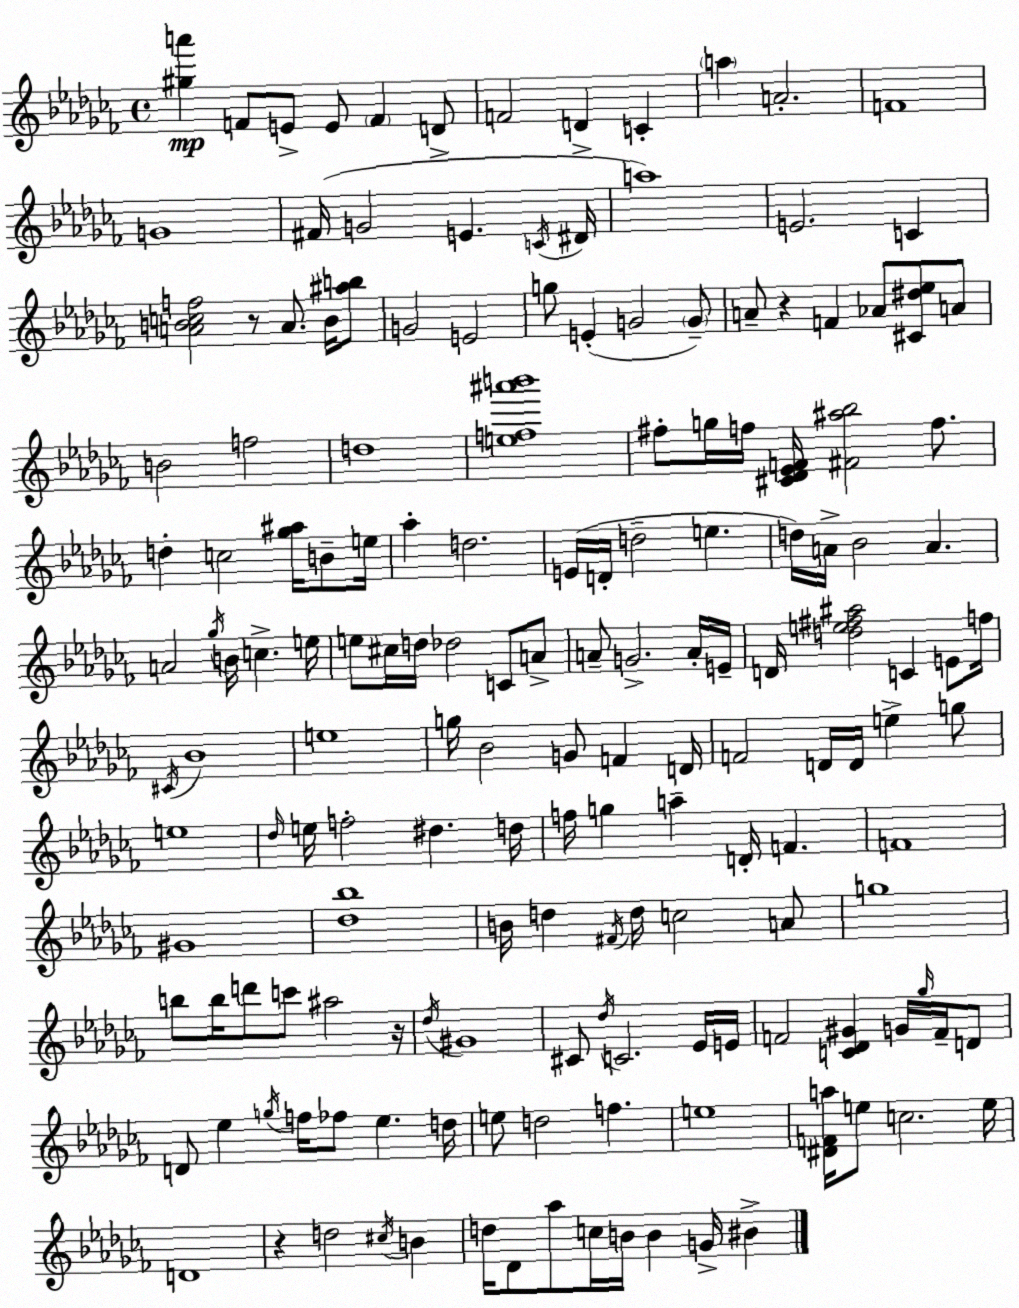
X:1
T:
M:C
L:1/8
K:Abm
!mp![^g=a']2 =F !accent!=E =E =F2 !accent!=D | =F4 !accent!=D2 .=C2 | =a2 .=A6 | =F8 |
=G8 | (^F/2 =G4 =E3 {/=C/2} ^D/2 | =a8) | =E6 =C2 |
[=A=B=c=f]4 z =A3/2 =B/2 [^a=b] | =G4 =E4 | =g (.=E2 =G4 !tenuto!=G) | !tenuto!=A z2 =F2 _A [^C^de] =A |
=B4 =f4 | =d8 | [=e=f^a'=b']8 | .^f =g/2 =f/2 [^CDE=F]/2 [^F^ab]4 =f3/2 |
.=d2 =c4 [g^a]/2 !tenuto!=B =e/2 | .a2 =d6 | (=E/2 .=D/2 !tenuto!=d4 =e3 | =d/2) !accent!=A/2 B4 =A3 |
=A4 {/g/2} =B/2 !accent!=c3 =e/2 | =e ^c/2 =d/2 _d4 =C !accent!=A | !tenuto!=A !accent!=G6 .=A/2 !tenuto!=E/2 | =D/2 [=d=e^f^a]4 =C2 =E =f/2 |
{/^C/2} B8 | =e8 | =g/2 B4 =G =F2 =D/2 | =F4 =D/2 =D/2 !accent!=e2 =g |
=e8 | {d/2} =e/2 .=f4 ^d3 =d/2 | =f/2 =g2 !tenuto!=a2 .=D/2 =F3 | =F8 |
^G8 | [db]8 | =B/2 =d2 {/^F/2} =d/2 =c4 =A | =g8 |
=b =b/2 =d' =c' ^a4 z/2 | {/d/2} ^G8 | ^C {/d/2} =C6 E/2 =E/2 | =F4 [=CD^G]2 =G/2 {_g/2} !tenuto!=F/2 =D |
=D e2 {/=g/2} =f/2 _f e3 =d/2 | =e =d4 =f3 | =e8 | [^D=F=a]/2 =e =c6 =e/2 |
=D8 | z2 =d4 {/^c/2} =B2 | =d/2 _D a =c/2 =B/2 =B2 !accent!=G/2 !accent!^B2 |]